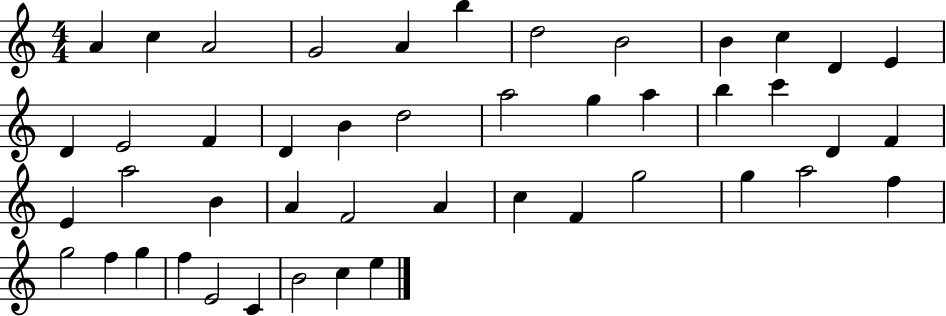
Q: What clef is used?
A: treble